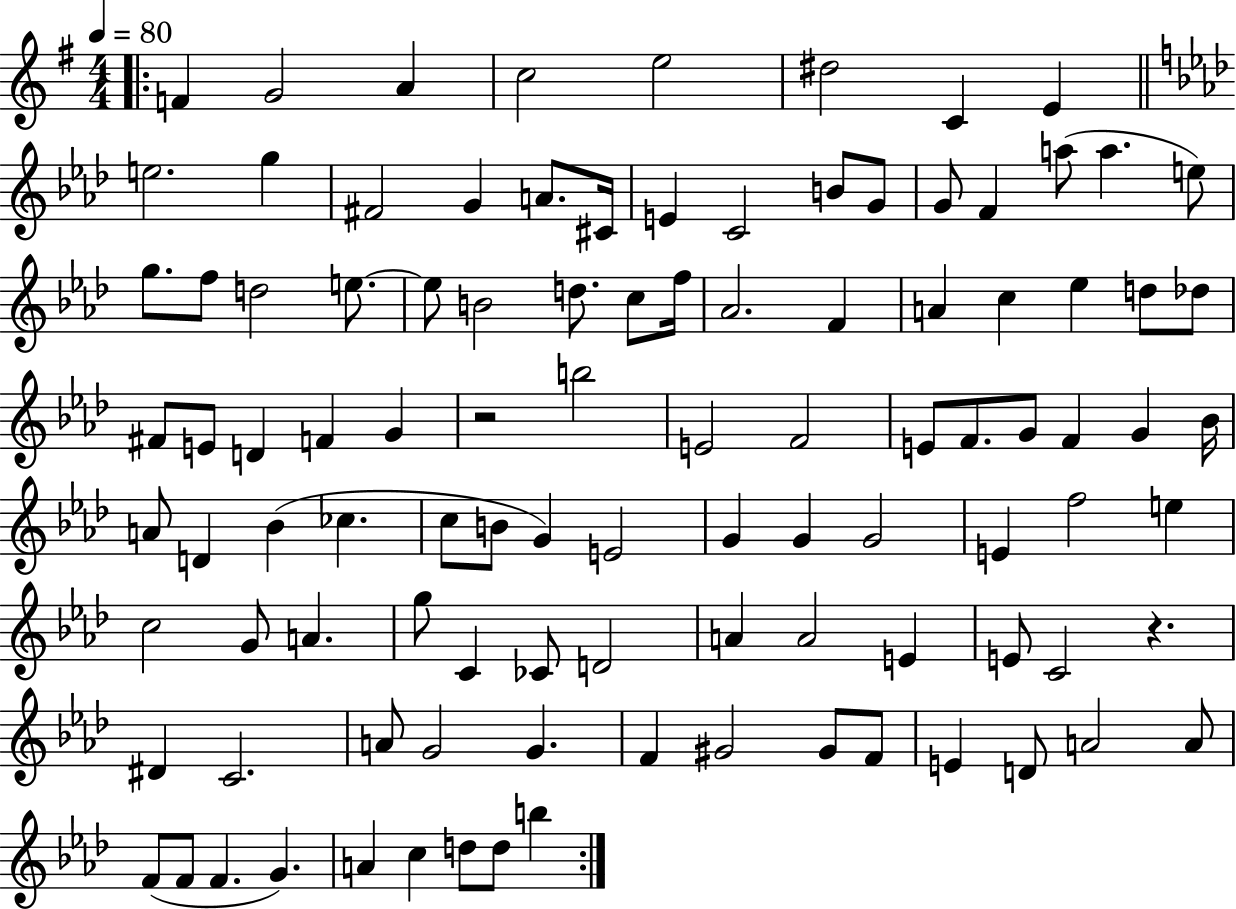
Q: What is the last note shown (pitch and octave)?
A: B5